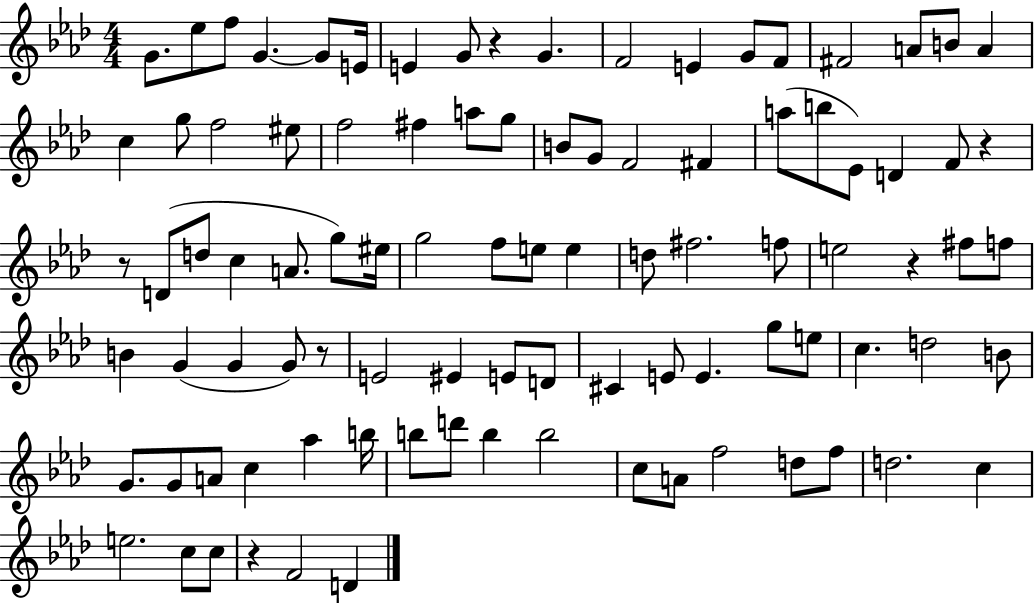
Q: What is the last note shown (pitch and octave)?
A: D4